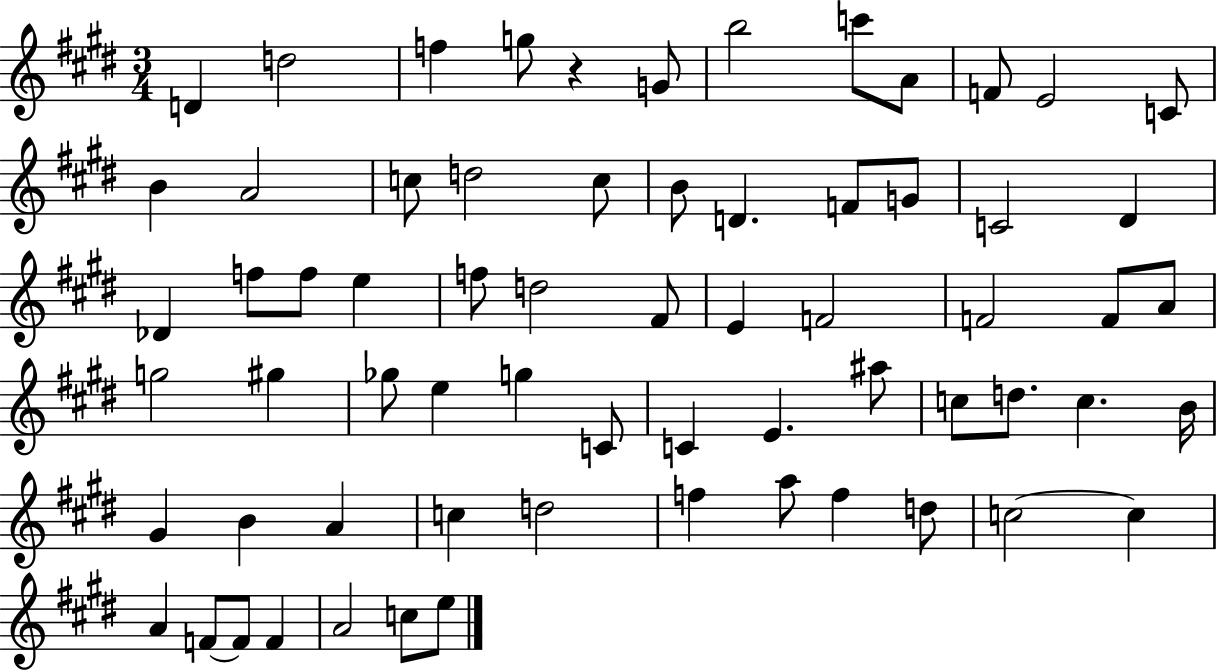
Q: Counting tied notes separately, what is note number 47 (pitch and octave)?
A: B4